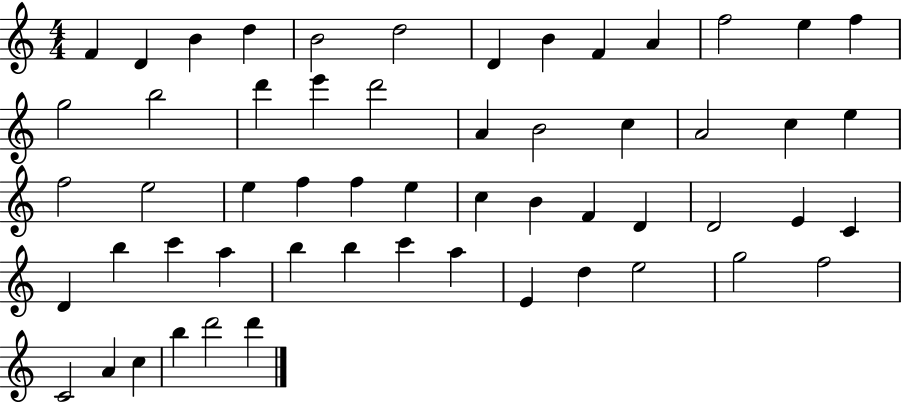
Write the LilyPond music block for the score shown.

{
  \clef treble
  \numericTimeSignature
  \time 4/4
  \key c \major
  f'4 d'4 b'4 d''4 | b'2 d''2 | d'4 b'4 f'4 a'4 | f''2 e''4 f''4 | \break g''2 b''2 | d'''4 e'''4 d'''2 | a'4 b'2 c''4 | a'2 c''4 e''4 | \break f''2 e''2 | e''4 f''4 f''4 e''4 | c''4 b'4 f'4 d'4 | d'2 e'4 c'4 | \break d'4 b''4 c'''4 a''4 | b''4 b''4 c'''4 a''4 | e'4 d''4 e''2 | g''2 f''2 | \break c'2 a'4 c''4 | b''4 d'''2 d'''4 | \bar "|."
}